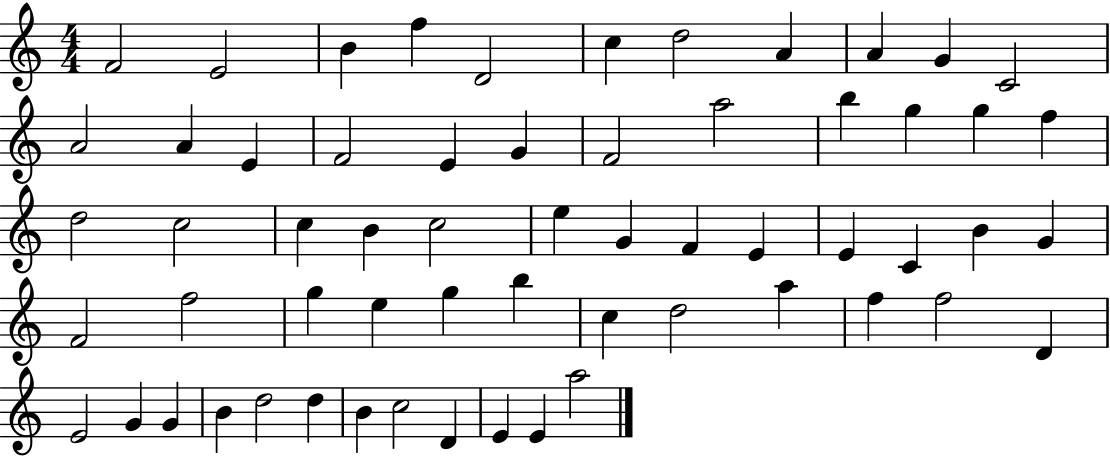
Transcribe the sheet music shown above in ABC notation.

X:1
T:
M:4/4
L:1/8
K:C
F4 E4 | B2 f2 D4 | c2 d4 A2 | A2 G2 C4 |
A4 A2 E2 | F4 E2 G2 | F4 a4 | b2 g2 g2 f2 |
d4 c4 | c2 B2 c4 | e2 G2 F2 E2 | E2 C2 B2 G2 |
F4 f4 | g2 e2 g2 b2 | c2 d4 a2 | f2 f4 D2 |
E4 G2 G2 | B2 d4 d2 | B2 c4 D2 | E2 E2 a4 |]